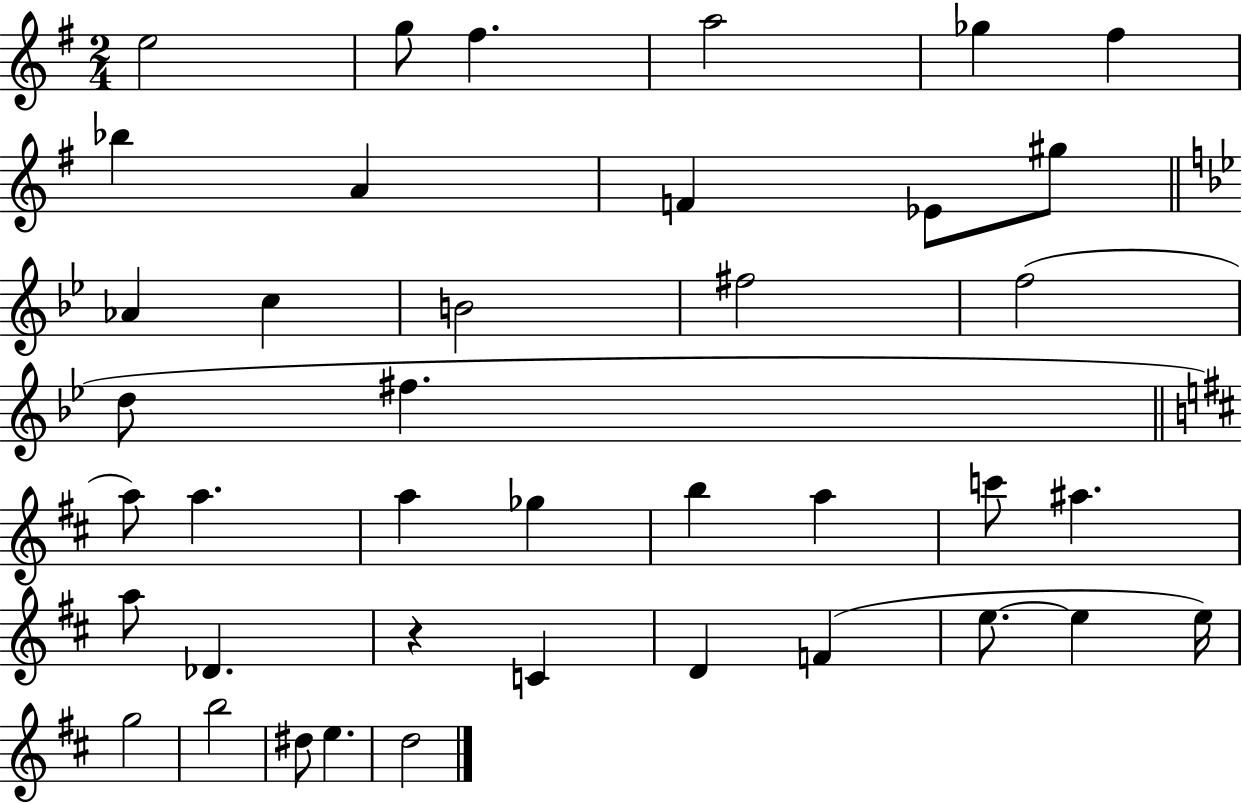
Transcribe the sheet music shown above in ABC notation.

X:1
T:
M:2/4
L:1/8
K:G
e4 | g f3 | a4 | _g2 f2 |
_b2 A2 | =F2 _E ^g ||
K:Bb
_A2 c2 | =B4 | ^f4 | (f4 |
d ^f3 ||
K:Bm
a) a3 | a2 _g2 | b2 a2 | =c' ^a3 |
a _D3 | z2 =C2 | D2 (=F2 | e3/2- e2 e/2) |
g4 | b4 | ^d e3 | d4 |]